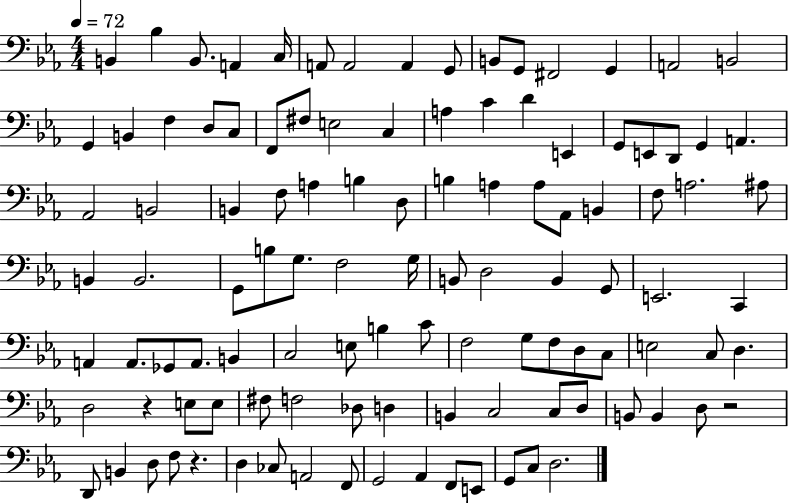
B2/q Bb3/q B2/e. A2/q C3/s A2/e A2/h A2/q G2/e B2/e G2/e F#2/h G2/q A2/h B2/h G2/q B2/q F3/q D3/e C3/e F2/e F#3/e E3/h C3/q A3/q C4/q D4/q E2/q G2/e E2/e D2/e G2/q A2/q. Ab2/h B2/h B2/q F3/e A3/q B3/q D3/e B3/q A3/q A3/e Ab2/e B2/q F3/e A3/h. A#3/e B2/q B2/h. G2/e B3/e G3/e. F3/h G3/s B2/e D3/h B2/q G2/e E2/h. C2/q A2/q A2/e. Gb2/e A2/e. B2/q C3/h E3/e B3/q C4/e F3/h G3/e F3/e D3/e C3/e E3/h C3/e D3/q. D3/h R/q E3/e E3/e F#3/e F3/h Db3/e D3/q B2/q C3/h C3/e D3/e B2/e B2/q D3/e R/h D2/e B2/q D3/e F3/e R/q. D3/q Cb3/e A2/h F2/e G2/h Ab2/q F2/e E2/e G2/e C3/e D3/h.